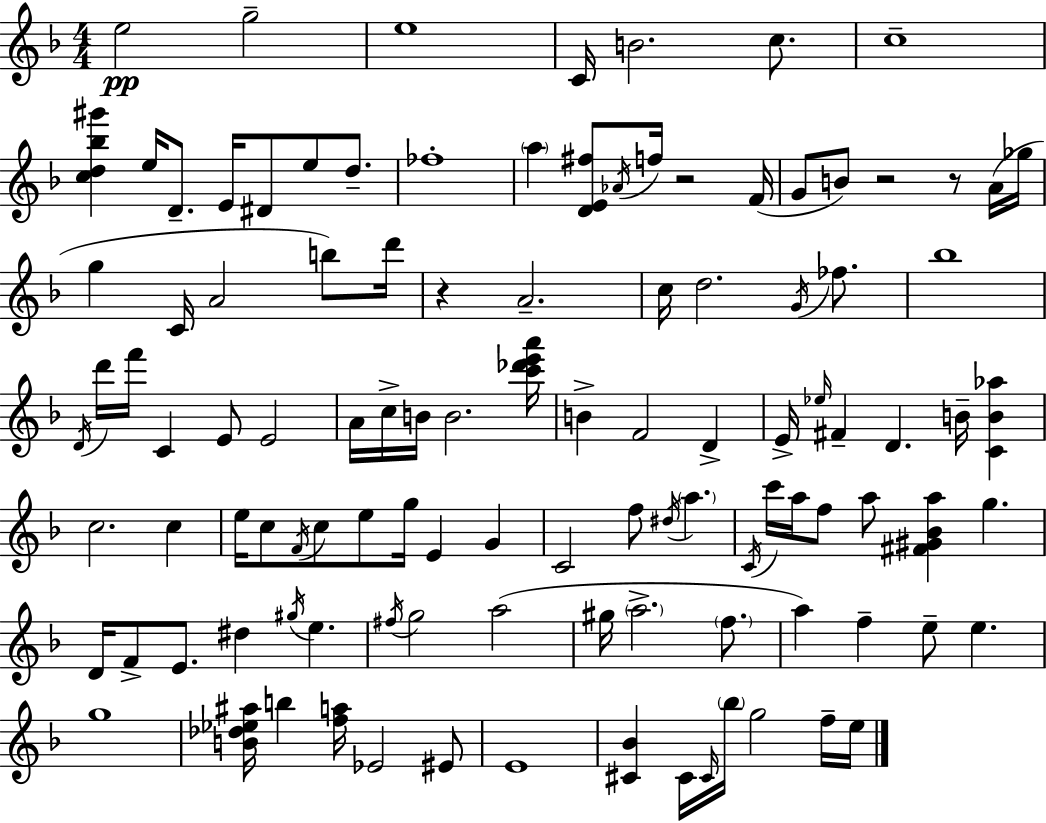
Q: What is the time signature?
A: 4/4